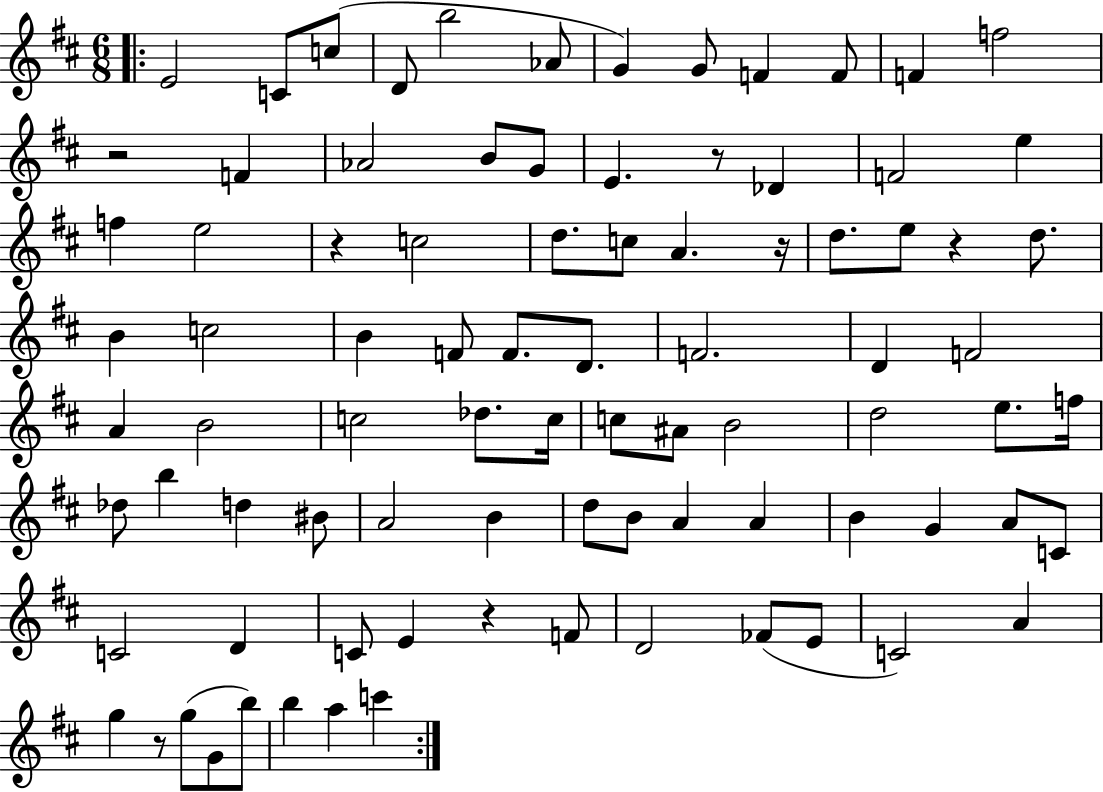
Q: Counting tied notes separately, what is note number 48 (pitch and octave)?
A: E5